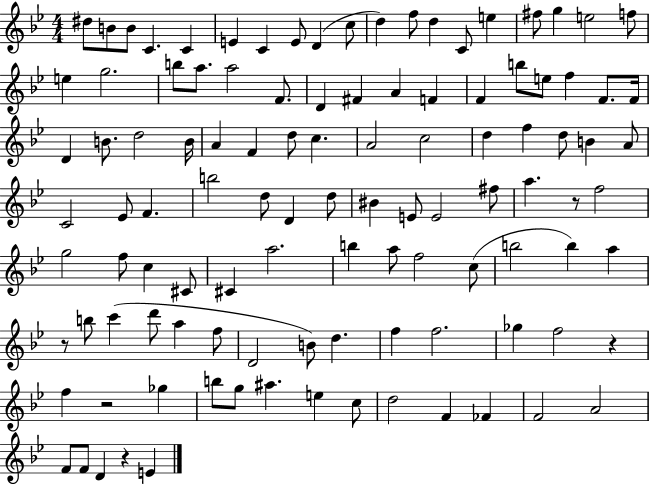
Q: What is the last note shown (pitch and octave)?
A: E4